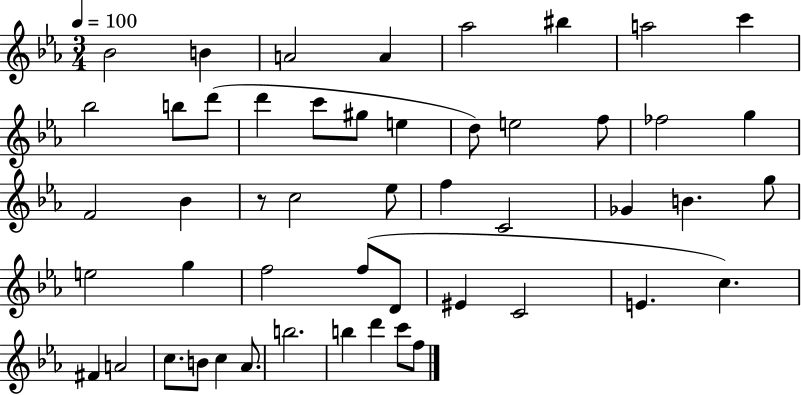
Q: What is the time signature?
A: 3/4